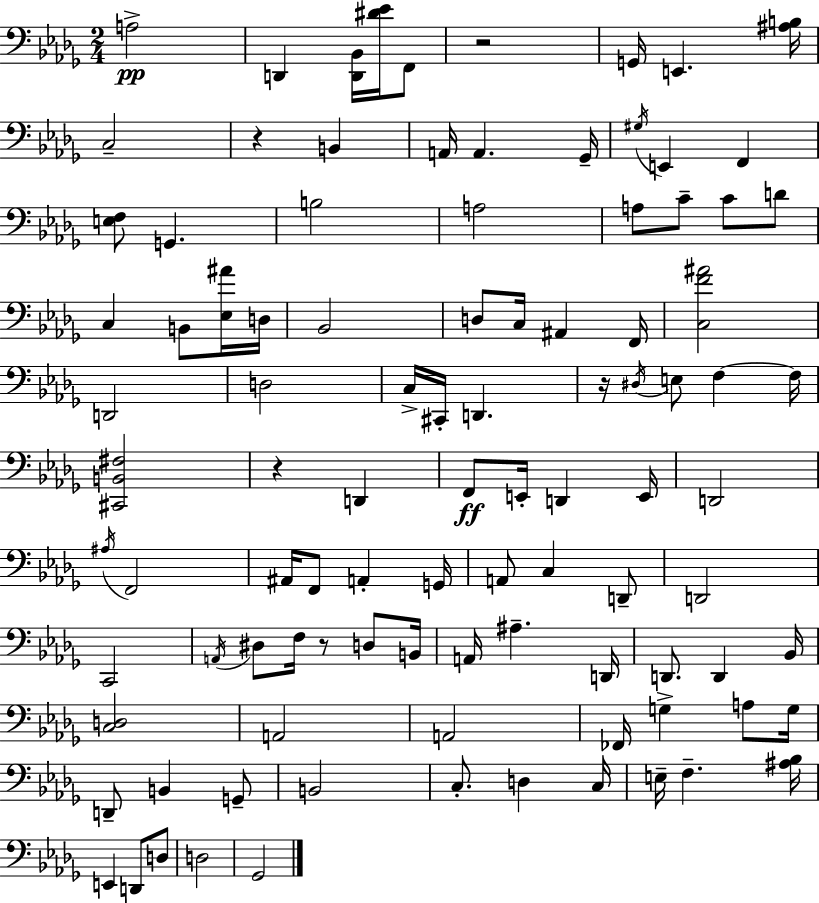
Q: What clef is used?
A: bass